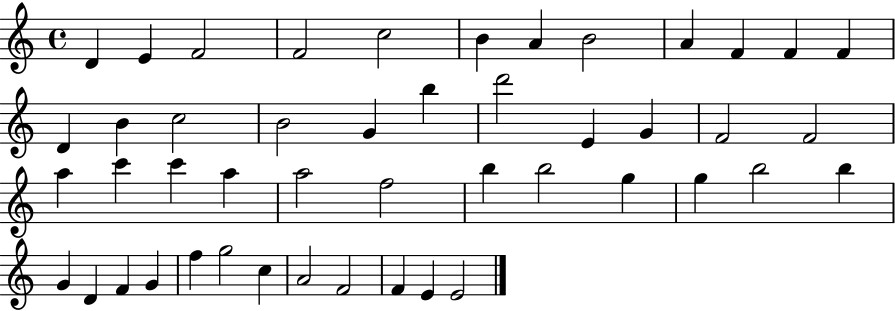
{
  \clef treble
  \time 4/4
  \defaultTimeSignature
  \key c \major
  d'4 e'4 f'2 | f'2 c''2 | b'4 a'4 b'2 | a'4 f'4 f'4 f'4 | \break d'4 b'4 c''2 | b'2 g'4 b''4 | d'''2 e'4 g'4 | f'2 f'2 | \break a''4 c'''4 c'''4 a''4 | a''2 f''2 | b''4 b''2 g''4 | g''4 b''2 b''4 | \break g'4 d'4 f'4 g'4 | f''4 g''2 c''4 | a'2 f'2 | f'4 e'4 e'2 | \break \bar "|."
}